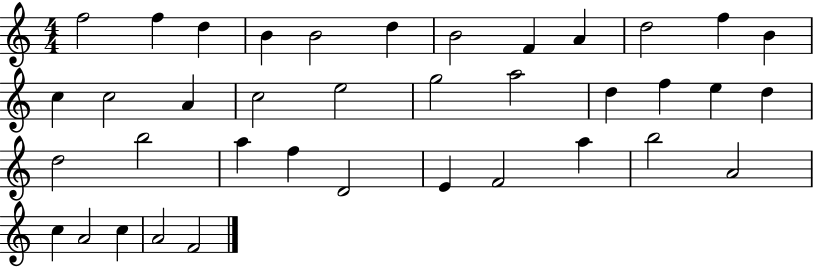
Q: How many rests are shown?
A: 0